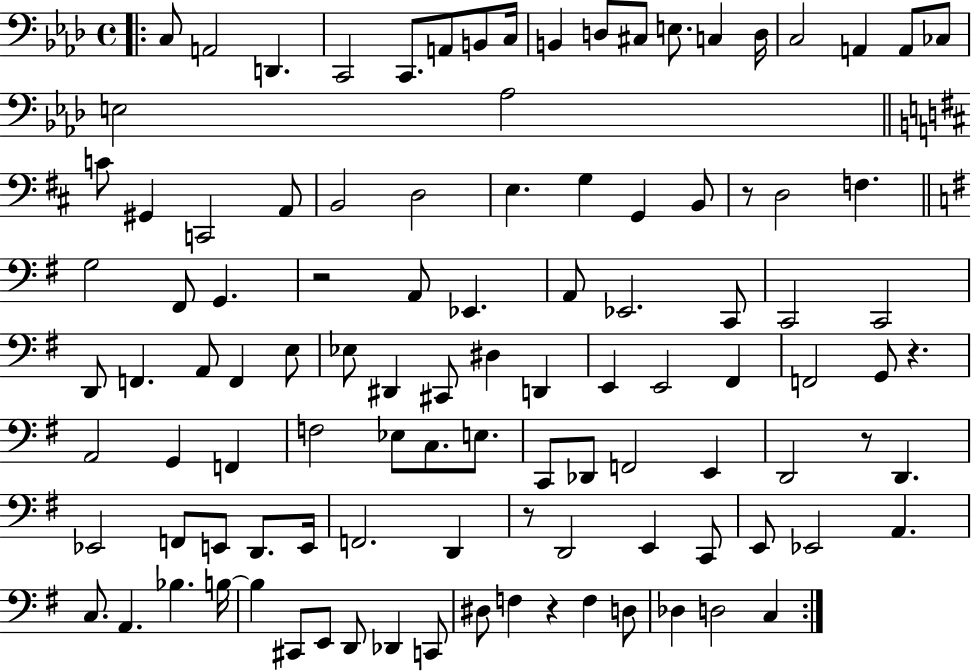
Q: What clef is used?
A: bass